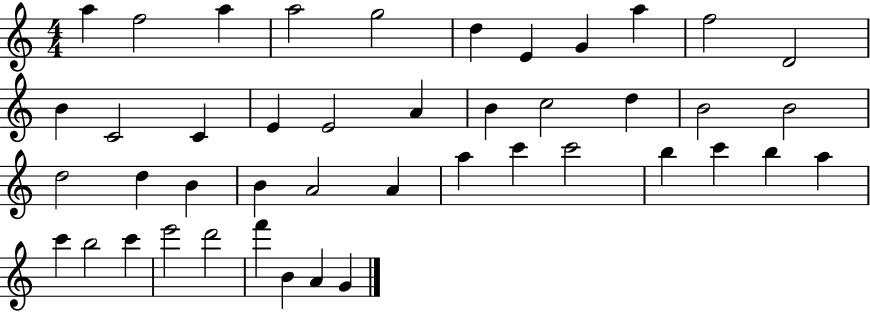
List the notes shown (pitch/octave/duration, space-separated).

A5/q F5/h A5/q A5/h G5/h D5/q E4/q G4/q A5/q F5/h D4/h B4/q C4/h C4/q E4/q E4/h A4/q B4/q C5/h D5/q B4/h B4/h D5/h D5/q B4/q B4/q A4/h A4/q A5/q C6/q C6/h B5/q C6/q B5/q A5/q C6/q B5/h C6/q E6/h D6/h F6/q B4/q A4/q G4/q